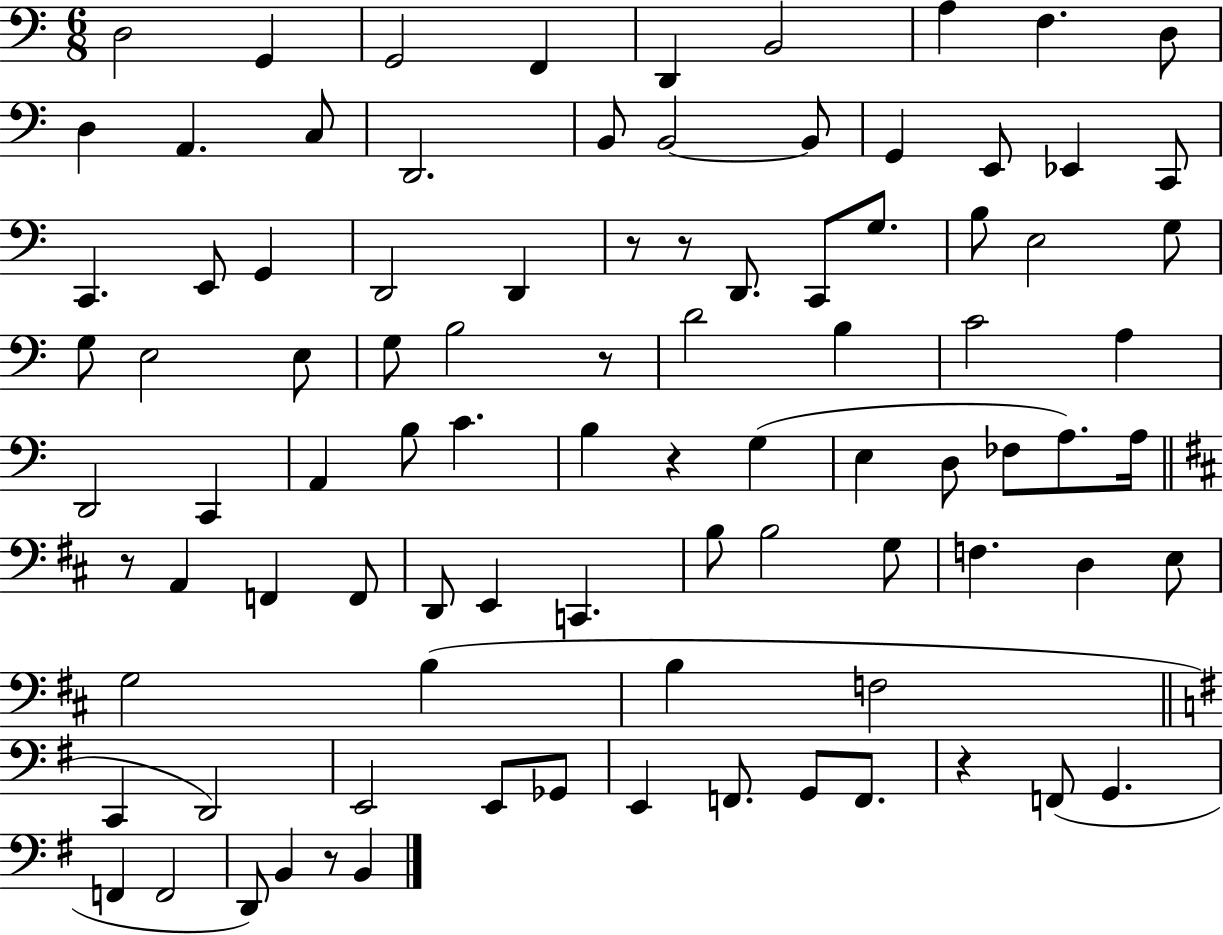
{
  \clef bass
  \numericTimeSignature
  \time 6/8
  \key c \major
  d2 g,4 | g,2 f,4 | d,4 b,2 | a4 f4. d8 | \break d4 a,4. c8 | d,2. | b,8 b,2~ b,8 | g,4 e,8 ees,4 c,8 | \break c,4. e,8 g,4 | d,2 d,4 | r8 r8 d,8. c,8 g8. | b8 e2 g8 | \break g8 e2 e8 | g8 b2 r8 | d'2 b4 | c'2 a4 | \break d,2 c,4 | a,4 b8 c'4. | b4 r4 g4( | e4 d8 fes8 a8.) a16 | \break \bar "||" \break \key d \major r8 a,4 f,4 f,8 | d,8 e,4 c,4. | b8 b2 g8 | f4. d4 e8 | \break g2 b4( | b4 f2 | \bar "||" \break \key g \major c,4 d,2) | e,2 e,8 ges,8 | e,4 f,8. g,8 f,8. | r4 f,8( g,4. | \break f,4 f,2 | d,8) b,4 r8 b,4 | \bar "|."
}